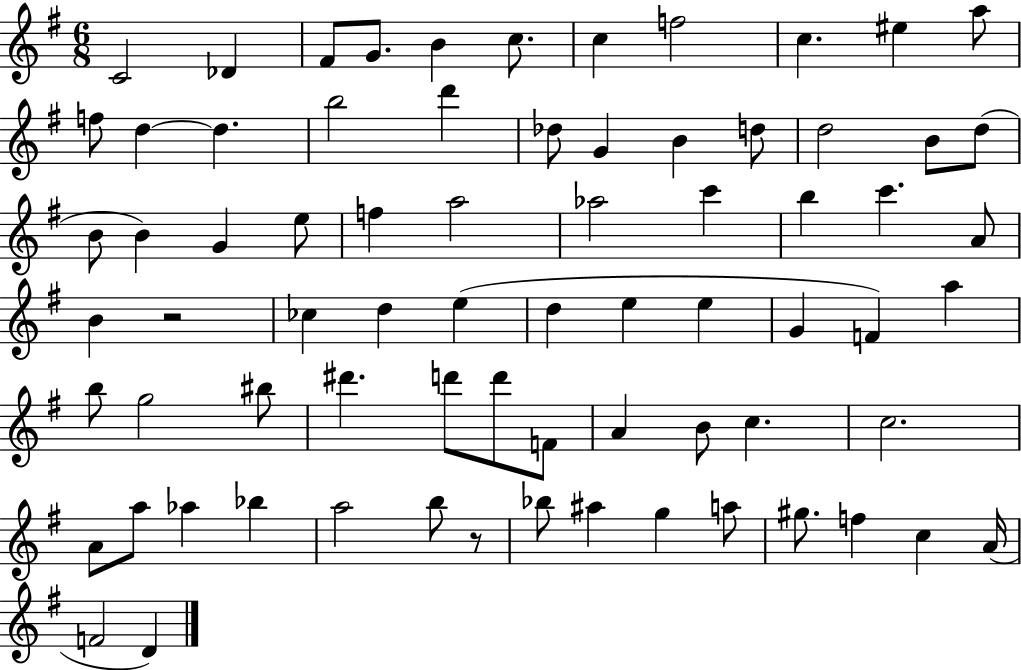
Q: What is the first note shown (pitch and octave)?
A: C4